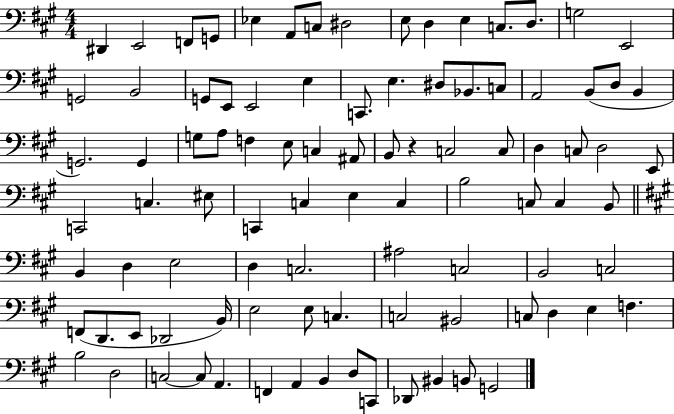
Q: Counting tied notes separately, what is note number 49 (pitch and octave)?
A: C2